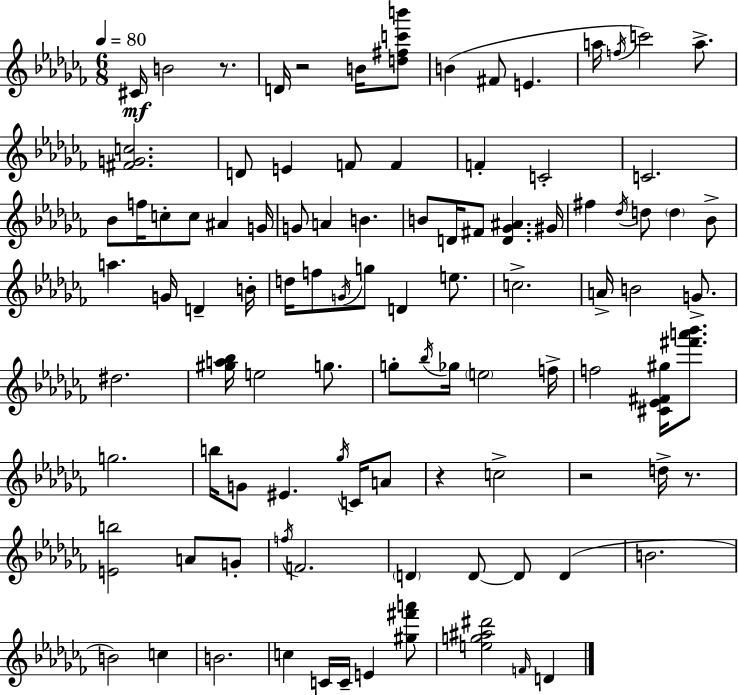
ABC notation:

X:1
T:
M:6/8
L:1/8
Q:1/4=80
K:Abm
!mf!^C/2 =B4 z3/2 | =D/2 z4 =B/2 [=d^f=c'=b'] | (=B2 ^F =E3 | =a/2 {/=f/2} =c'4) !accent!=a3/2 |
[^F=G=c]6 | =D =E2 =F =F2 | .=F2 .=C4 | =C6 |
B =f/2 .=c =c ^A2 =G/2 | =G =A2 =B3 | =B =D/2 ^F [=DG^A]3 ^G/2 | ^f2 {/d/2} =d =d2 !accent!B |
=a3 =G/2 !tenuto!=D2 .=B/2 | =d/2 =f {/=G/2} =g =D2 =e3/2 | !accent!=c6 | !accent!=A/2 =B4 !accent!=G3/2 |
^d6 | [^g=ab]/2 =e4 =g3/2 | .=g {/b/2} _g/2 =e4 !accent!=f/2 | =f4 [^CE^F^g]/2 [^f'=a'b']3/2 |
=g6 | =b/2 =G ^E3 {/_g/2} =C/2 =A | z2 !accent!=c4 | z4 !accent!=d/2 z3/2 |
[=E=b]4 =A .=G | {/=f/2} =F6 | =D2 =D- =D (=D2 | =B6 |
=B4) =c2 | =B6 | =c2 =C/2 !tenuto!=C/2 =E2 [^g^f'=a'] | [=e=g^a^d']4 {=F/2} =D2 |]